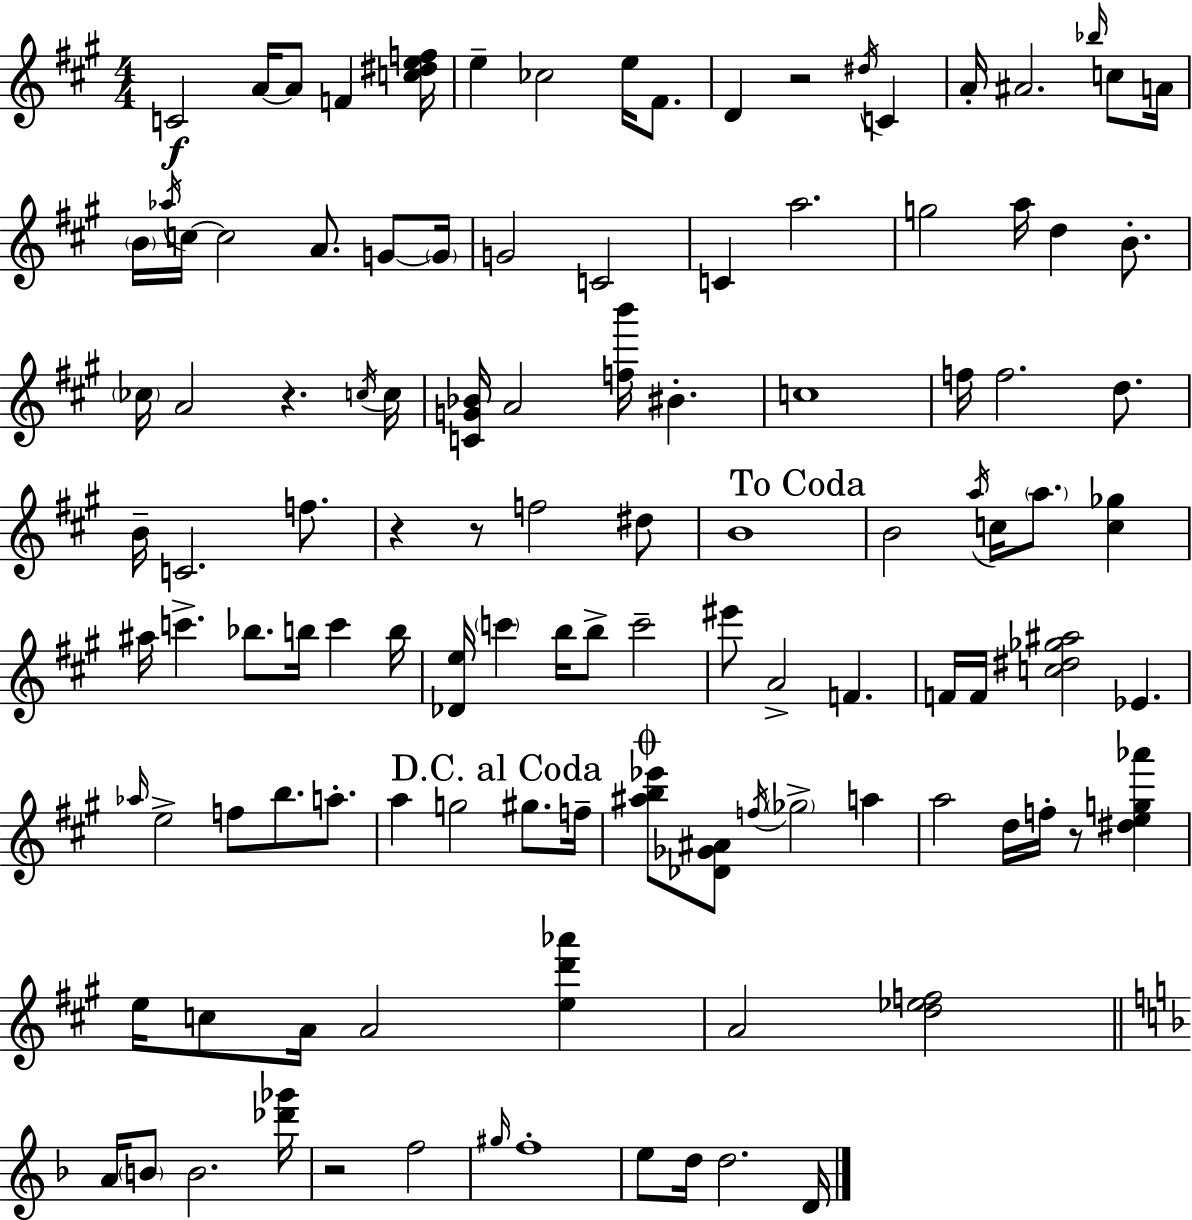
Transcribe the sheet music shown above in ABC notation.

X:1
T:
M:4/4
L:1/8
K:A
!f!=C4 A/2- A =F2 [=c^de=f]/2 | !tenuto!e2 _c4 e/2 F3/2 | D2 z4 {/^d/2} =C2 | .A/2 ^A6 {_b/2} =c =A/2 |
B/2 {/_a/2} =c/2- =c4 =A3/2 =G- =G/2 | =G4 =C4 | =C2 a6 | =g4 a/2 d2 .B3/2 |
_c/2 A4 z3 {/=c/2} =c/2 | [=C=G_B]/2 A4 [=f=b']/2 .^B3 | =c8 | =f/2 =f6 d3/2 |
!tenuto!B/2 =C6 =f3/2 | z2 z =f4 ^d | B8 "^To Coda"| B4 {/a/2} =c/2 a3/2 [=c_g]2 |
^a/2 !accent!=c'3 _b3/2 =b/2 =c'2 =b/2 | [_De]/2 =c'2 b/2 !accent!b !tenuto!=c'4 | ^e' !accent!A4 =F3 | =F/2 =F/2 [=c^d_g^a]4 _E3 |
{_a/2} !accent!e4 =f b3/2 .=a3/2 | a2 =g4 ^g3/2 !tenuto!=f/2 "^D.C. al Coda"| !coda![^ab_e'] [_D_G^A] {/=f/2} !accent!_g4 =a2 | a4 d/2 .=f/2 z [^de=g_a']2 |
e/2 =c A/2 A4 [ed'_a']2 | A4 [d_e=f]4 ||
K:Dm
A/2 =B =B6 [_d'_g']/2 | z4 f4 | {^g/2} .f8 | e d/2 d6 D/2 |]